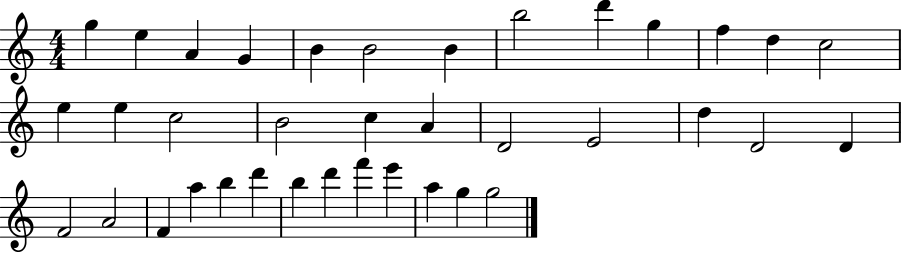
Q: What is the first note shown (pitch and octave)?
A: G5